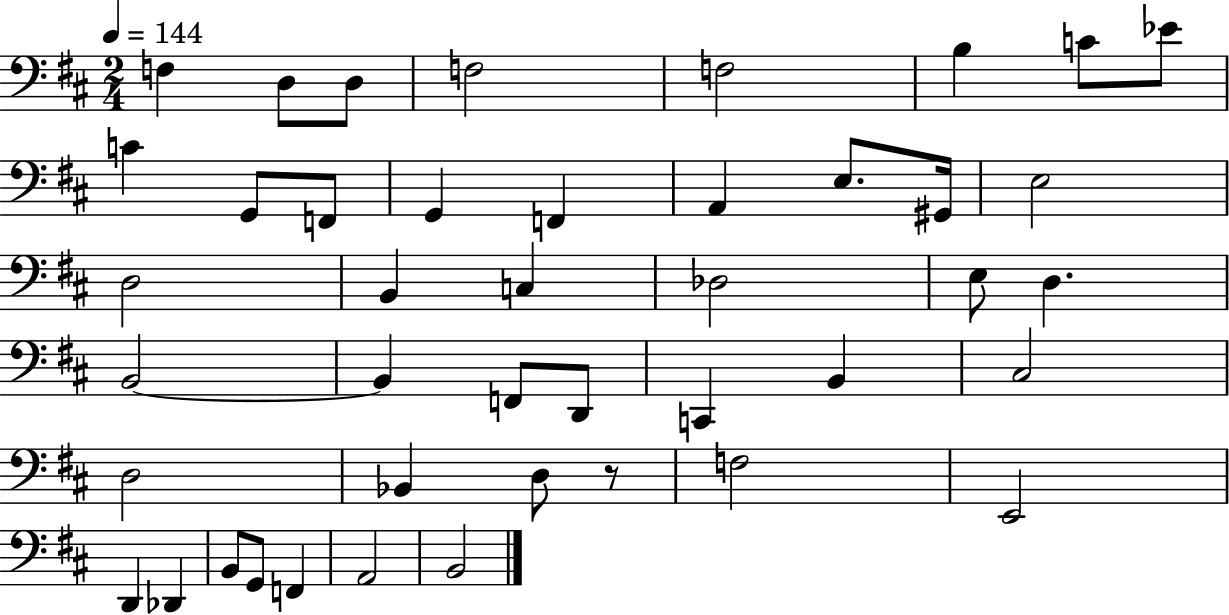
{
  \clef bass
  \numericTimeSignature
  \time 2/4
  \key d \major
  \tempo 4 = 144
  f4 d8 d8 | f2 | f2 | b4 c'8 ees'8 | \break c'4 g,8 f,8 | g,4 f,4 | a,4 e8. gis,16 | e2 | \break d2 | b,4 c4 | des2 | e8 d4. | \break b,2~ | b,4 f,8 d,8 | c,4 b,4 | cis2 | \break d2 | bes,4 d8 r8 | f2 | e,2 | \break d,4 des,4 | b,8 g,8 f,4 | a,2 | b,2 | \break \bar "|."
}